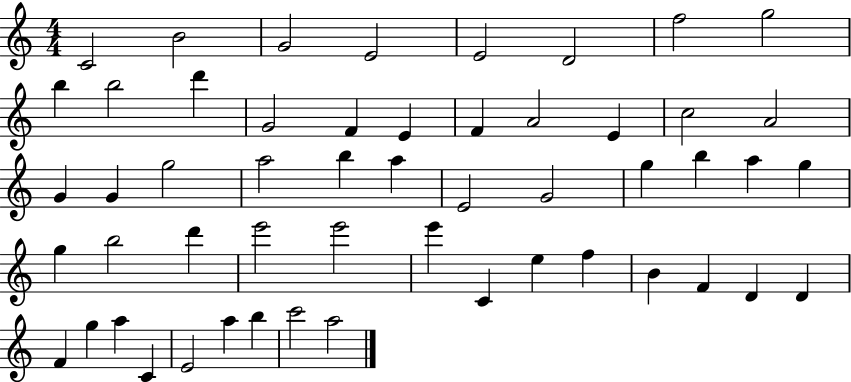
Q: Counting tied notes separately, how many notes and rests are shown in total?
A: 53